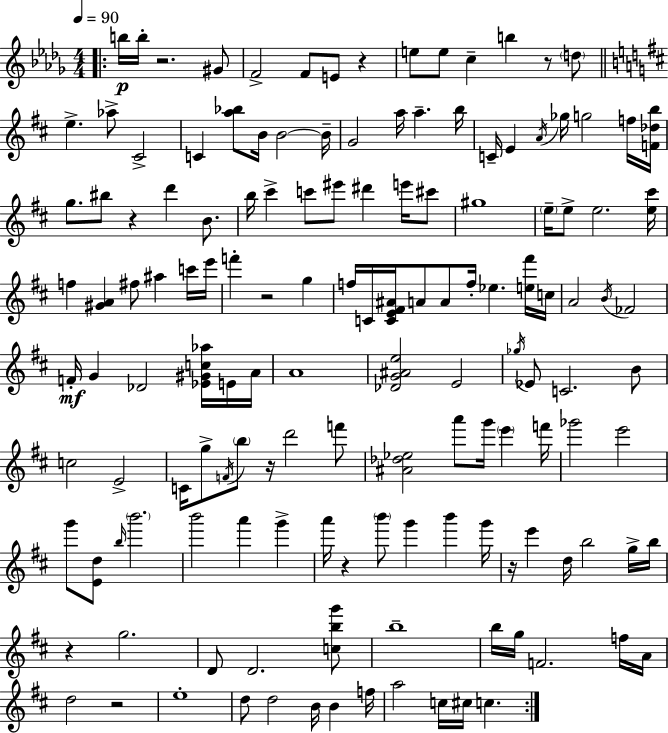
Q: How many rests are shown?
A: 10